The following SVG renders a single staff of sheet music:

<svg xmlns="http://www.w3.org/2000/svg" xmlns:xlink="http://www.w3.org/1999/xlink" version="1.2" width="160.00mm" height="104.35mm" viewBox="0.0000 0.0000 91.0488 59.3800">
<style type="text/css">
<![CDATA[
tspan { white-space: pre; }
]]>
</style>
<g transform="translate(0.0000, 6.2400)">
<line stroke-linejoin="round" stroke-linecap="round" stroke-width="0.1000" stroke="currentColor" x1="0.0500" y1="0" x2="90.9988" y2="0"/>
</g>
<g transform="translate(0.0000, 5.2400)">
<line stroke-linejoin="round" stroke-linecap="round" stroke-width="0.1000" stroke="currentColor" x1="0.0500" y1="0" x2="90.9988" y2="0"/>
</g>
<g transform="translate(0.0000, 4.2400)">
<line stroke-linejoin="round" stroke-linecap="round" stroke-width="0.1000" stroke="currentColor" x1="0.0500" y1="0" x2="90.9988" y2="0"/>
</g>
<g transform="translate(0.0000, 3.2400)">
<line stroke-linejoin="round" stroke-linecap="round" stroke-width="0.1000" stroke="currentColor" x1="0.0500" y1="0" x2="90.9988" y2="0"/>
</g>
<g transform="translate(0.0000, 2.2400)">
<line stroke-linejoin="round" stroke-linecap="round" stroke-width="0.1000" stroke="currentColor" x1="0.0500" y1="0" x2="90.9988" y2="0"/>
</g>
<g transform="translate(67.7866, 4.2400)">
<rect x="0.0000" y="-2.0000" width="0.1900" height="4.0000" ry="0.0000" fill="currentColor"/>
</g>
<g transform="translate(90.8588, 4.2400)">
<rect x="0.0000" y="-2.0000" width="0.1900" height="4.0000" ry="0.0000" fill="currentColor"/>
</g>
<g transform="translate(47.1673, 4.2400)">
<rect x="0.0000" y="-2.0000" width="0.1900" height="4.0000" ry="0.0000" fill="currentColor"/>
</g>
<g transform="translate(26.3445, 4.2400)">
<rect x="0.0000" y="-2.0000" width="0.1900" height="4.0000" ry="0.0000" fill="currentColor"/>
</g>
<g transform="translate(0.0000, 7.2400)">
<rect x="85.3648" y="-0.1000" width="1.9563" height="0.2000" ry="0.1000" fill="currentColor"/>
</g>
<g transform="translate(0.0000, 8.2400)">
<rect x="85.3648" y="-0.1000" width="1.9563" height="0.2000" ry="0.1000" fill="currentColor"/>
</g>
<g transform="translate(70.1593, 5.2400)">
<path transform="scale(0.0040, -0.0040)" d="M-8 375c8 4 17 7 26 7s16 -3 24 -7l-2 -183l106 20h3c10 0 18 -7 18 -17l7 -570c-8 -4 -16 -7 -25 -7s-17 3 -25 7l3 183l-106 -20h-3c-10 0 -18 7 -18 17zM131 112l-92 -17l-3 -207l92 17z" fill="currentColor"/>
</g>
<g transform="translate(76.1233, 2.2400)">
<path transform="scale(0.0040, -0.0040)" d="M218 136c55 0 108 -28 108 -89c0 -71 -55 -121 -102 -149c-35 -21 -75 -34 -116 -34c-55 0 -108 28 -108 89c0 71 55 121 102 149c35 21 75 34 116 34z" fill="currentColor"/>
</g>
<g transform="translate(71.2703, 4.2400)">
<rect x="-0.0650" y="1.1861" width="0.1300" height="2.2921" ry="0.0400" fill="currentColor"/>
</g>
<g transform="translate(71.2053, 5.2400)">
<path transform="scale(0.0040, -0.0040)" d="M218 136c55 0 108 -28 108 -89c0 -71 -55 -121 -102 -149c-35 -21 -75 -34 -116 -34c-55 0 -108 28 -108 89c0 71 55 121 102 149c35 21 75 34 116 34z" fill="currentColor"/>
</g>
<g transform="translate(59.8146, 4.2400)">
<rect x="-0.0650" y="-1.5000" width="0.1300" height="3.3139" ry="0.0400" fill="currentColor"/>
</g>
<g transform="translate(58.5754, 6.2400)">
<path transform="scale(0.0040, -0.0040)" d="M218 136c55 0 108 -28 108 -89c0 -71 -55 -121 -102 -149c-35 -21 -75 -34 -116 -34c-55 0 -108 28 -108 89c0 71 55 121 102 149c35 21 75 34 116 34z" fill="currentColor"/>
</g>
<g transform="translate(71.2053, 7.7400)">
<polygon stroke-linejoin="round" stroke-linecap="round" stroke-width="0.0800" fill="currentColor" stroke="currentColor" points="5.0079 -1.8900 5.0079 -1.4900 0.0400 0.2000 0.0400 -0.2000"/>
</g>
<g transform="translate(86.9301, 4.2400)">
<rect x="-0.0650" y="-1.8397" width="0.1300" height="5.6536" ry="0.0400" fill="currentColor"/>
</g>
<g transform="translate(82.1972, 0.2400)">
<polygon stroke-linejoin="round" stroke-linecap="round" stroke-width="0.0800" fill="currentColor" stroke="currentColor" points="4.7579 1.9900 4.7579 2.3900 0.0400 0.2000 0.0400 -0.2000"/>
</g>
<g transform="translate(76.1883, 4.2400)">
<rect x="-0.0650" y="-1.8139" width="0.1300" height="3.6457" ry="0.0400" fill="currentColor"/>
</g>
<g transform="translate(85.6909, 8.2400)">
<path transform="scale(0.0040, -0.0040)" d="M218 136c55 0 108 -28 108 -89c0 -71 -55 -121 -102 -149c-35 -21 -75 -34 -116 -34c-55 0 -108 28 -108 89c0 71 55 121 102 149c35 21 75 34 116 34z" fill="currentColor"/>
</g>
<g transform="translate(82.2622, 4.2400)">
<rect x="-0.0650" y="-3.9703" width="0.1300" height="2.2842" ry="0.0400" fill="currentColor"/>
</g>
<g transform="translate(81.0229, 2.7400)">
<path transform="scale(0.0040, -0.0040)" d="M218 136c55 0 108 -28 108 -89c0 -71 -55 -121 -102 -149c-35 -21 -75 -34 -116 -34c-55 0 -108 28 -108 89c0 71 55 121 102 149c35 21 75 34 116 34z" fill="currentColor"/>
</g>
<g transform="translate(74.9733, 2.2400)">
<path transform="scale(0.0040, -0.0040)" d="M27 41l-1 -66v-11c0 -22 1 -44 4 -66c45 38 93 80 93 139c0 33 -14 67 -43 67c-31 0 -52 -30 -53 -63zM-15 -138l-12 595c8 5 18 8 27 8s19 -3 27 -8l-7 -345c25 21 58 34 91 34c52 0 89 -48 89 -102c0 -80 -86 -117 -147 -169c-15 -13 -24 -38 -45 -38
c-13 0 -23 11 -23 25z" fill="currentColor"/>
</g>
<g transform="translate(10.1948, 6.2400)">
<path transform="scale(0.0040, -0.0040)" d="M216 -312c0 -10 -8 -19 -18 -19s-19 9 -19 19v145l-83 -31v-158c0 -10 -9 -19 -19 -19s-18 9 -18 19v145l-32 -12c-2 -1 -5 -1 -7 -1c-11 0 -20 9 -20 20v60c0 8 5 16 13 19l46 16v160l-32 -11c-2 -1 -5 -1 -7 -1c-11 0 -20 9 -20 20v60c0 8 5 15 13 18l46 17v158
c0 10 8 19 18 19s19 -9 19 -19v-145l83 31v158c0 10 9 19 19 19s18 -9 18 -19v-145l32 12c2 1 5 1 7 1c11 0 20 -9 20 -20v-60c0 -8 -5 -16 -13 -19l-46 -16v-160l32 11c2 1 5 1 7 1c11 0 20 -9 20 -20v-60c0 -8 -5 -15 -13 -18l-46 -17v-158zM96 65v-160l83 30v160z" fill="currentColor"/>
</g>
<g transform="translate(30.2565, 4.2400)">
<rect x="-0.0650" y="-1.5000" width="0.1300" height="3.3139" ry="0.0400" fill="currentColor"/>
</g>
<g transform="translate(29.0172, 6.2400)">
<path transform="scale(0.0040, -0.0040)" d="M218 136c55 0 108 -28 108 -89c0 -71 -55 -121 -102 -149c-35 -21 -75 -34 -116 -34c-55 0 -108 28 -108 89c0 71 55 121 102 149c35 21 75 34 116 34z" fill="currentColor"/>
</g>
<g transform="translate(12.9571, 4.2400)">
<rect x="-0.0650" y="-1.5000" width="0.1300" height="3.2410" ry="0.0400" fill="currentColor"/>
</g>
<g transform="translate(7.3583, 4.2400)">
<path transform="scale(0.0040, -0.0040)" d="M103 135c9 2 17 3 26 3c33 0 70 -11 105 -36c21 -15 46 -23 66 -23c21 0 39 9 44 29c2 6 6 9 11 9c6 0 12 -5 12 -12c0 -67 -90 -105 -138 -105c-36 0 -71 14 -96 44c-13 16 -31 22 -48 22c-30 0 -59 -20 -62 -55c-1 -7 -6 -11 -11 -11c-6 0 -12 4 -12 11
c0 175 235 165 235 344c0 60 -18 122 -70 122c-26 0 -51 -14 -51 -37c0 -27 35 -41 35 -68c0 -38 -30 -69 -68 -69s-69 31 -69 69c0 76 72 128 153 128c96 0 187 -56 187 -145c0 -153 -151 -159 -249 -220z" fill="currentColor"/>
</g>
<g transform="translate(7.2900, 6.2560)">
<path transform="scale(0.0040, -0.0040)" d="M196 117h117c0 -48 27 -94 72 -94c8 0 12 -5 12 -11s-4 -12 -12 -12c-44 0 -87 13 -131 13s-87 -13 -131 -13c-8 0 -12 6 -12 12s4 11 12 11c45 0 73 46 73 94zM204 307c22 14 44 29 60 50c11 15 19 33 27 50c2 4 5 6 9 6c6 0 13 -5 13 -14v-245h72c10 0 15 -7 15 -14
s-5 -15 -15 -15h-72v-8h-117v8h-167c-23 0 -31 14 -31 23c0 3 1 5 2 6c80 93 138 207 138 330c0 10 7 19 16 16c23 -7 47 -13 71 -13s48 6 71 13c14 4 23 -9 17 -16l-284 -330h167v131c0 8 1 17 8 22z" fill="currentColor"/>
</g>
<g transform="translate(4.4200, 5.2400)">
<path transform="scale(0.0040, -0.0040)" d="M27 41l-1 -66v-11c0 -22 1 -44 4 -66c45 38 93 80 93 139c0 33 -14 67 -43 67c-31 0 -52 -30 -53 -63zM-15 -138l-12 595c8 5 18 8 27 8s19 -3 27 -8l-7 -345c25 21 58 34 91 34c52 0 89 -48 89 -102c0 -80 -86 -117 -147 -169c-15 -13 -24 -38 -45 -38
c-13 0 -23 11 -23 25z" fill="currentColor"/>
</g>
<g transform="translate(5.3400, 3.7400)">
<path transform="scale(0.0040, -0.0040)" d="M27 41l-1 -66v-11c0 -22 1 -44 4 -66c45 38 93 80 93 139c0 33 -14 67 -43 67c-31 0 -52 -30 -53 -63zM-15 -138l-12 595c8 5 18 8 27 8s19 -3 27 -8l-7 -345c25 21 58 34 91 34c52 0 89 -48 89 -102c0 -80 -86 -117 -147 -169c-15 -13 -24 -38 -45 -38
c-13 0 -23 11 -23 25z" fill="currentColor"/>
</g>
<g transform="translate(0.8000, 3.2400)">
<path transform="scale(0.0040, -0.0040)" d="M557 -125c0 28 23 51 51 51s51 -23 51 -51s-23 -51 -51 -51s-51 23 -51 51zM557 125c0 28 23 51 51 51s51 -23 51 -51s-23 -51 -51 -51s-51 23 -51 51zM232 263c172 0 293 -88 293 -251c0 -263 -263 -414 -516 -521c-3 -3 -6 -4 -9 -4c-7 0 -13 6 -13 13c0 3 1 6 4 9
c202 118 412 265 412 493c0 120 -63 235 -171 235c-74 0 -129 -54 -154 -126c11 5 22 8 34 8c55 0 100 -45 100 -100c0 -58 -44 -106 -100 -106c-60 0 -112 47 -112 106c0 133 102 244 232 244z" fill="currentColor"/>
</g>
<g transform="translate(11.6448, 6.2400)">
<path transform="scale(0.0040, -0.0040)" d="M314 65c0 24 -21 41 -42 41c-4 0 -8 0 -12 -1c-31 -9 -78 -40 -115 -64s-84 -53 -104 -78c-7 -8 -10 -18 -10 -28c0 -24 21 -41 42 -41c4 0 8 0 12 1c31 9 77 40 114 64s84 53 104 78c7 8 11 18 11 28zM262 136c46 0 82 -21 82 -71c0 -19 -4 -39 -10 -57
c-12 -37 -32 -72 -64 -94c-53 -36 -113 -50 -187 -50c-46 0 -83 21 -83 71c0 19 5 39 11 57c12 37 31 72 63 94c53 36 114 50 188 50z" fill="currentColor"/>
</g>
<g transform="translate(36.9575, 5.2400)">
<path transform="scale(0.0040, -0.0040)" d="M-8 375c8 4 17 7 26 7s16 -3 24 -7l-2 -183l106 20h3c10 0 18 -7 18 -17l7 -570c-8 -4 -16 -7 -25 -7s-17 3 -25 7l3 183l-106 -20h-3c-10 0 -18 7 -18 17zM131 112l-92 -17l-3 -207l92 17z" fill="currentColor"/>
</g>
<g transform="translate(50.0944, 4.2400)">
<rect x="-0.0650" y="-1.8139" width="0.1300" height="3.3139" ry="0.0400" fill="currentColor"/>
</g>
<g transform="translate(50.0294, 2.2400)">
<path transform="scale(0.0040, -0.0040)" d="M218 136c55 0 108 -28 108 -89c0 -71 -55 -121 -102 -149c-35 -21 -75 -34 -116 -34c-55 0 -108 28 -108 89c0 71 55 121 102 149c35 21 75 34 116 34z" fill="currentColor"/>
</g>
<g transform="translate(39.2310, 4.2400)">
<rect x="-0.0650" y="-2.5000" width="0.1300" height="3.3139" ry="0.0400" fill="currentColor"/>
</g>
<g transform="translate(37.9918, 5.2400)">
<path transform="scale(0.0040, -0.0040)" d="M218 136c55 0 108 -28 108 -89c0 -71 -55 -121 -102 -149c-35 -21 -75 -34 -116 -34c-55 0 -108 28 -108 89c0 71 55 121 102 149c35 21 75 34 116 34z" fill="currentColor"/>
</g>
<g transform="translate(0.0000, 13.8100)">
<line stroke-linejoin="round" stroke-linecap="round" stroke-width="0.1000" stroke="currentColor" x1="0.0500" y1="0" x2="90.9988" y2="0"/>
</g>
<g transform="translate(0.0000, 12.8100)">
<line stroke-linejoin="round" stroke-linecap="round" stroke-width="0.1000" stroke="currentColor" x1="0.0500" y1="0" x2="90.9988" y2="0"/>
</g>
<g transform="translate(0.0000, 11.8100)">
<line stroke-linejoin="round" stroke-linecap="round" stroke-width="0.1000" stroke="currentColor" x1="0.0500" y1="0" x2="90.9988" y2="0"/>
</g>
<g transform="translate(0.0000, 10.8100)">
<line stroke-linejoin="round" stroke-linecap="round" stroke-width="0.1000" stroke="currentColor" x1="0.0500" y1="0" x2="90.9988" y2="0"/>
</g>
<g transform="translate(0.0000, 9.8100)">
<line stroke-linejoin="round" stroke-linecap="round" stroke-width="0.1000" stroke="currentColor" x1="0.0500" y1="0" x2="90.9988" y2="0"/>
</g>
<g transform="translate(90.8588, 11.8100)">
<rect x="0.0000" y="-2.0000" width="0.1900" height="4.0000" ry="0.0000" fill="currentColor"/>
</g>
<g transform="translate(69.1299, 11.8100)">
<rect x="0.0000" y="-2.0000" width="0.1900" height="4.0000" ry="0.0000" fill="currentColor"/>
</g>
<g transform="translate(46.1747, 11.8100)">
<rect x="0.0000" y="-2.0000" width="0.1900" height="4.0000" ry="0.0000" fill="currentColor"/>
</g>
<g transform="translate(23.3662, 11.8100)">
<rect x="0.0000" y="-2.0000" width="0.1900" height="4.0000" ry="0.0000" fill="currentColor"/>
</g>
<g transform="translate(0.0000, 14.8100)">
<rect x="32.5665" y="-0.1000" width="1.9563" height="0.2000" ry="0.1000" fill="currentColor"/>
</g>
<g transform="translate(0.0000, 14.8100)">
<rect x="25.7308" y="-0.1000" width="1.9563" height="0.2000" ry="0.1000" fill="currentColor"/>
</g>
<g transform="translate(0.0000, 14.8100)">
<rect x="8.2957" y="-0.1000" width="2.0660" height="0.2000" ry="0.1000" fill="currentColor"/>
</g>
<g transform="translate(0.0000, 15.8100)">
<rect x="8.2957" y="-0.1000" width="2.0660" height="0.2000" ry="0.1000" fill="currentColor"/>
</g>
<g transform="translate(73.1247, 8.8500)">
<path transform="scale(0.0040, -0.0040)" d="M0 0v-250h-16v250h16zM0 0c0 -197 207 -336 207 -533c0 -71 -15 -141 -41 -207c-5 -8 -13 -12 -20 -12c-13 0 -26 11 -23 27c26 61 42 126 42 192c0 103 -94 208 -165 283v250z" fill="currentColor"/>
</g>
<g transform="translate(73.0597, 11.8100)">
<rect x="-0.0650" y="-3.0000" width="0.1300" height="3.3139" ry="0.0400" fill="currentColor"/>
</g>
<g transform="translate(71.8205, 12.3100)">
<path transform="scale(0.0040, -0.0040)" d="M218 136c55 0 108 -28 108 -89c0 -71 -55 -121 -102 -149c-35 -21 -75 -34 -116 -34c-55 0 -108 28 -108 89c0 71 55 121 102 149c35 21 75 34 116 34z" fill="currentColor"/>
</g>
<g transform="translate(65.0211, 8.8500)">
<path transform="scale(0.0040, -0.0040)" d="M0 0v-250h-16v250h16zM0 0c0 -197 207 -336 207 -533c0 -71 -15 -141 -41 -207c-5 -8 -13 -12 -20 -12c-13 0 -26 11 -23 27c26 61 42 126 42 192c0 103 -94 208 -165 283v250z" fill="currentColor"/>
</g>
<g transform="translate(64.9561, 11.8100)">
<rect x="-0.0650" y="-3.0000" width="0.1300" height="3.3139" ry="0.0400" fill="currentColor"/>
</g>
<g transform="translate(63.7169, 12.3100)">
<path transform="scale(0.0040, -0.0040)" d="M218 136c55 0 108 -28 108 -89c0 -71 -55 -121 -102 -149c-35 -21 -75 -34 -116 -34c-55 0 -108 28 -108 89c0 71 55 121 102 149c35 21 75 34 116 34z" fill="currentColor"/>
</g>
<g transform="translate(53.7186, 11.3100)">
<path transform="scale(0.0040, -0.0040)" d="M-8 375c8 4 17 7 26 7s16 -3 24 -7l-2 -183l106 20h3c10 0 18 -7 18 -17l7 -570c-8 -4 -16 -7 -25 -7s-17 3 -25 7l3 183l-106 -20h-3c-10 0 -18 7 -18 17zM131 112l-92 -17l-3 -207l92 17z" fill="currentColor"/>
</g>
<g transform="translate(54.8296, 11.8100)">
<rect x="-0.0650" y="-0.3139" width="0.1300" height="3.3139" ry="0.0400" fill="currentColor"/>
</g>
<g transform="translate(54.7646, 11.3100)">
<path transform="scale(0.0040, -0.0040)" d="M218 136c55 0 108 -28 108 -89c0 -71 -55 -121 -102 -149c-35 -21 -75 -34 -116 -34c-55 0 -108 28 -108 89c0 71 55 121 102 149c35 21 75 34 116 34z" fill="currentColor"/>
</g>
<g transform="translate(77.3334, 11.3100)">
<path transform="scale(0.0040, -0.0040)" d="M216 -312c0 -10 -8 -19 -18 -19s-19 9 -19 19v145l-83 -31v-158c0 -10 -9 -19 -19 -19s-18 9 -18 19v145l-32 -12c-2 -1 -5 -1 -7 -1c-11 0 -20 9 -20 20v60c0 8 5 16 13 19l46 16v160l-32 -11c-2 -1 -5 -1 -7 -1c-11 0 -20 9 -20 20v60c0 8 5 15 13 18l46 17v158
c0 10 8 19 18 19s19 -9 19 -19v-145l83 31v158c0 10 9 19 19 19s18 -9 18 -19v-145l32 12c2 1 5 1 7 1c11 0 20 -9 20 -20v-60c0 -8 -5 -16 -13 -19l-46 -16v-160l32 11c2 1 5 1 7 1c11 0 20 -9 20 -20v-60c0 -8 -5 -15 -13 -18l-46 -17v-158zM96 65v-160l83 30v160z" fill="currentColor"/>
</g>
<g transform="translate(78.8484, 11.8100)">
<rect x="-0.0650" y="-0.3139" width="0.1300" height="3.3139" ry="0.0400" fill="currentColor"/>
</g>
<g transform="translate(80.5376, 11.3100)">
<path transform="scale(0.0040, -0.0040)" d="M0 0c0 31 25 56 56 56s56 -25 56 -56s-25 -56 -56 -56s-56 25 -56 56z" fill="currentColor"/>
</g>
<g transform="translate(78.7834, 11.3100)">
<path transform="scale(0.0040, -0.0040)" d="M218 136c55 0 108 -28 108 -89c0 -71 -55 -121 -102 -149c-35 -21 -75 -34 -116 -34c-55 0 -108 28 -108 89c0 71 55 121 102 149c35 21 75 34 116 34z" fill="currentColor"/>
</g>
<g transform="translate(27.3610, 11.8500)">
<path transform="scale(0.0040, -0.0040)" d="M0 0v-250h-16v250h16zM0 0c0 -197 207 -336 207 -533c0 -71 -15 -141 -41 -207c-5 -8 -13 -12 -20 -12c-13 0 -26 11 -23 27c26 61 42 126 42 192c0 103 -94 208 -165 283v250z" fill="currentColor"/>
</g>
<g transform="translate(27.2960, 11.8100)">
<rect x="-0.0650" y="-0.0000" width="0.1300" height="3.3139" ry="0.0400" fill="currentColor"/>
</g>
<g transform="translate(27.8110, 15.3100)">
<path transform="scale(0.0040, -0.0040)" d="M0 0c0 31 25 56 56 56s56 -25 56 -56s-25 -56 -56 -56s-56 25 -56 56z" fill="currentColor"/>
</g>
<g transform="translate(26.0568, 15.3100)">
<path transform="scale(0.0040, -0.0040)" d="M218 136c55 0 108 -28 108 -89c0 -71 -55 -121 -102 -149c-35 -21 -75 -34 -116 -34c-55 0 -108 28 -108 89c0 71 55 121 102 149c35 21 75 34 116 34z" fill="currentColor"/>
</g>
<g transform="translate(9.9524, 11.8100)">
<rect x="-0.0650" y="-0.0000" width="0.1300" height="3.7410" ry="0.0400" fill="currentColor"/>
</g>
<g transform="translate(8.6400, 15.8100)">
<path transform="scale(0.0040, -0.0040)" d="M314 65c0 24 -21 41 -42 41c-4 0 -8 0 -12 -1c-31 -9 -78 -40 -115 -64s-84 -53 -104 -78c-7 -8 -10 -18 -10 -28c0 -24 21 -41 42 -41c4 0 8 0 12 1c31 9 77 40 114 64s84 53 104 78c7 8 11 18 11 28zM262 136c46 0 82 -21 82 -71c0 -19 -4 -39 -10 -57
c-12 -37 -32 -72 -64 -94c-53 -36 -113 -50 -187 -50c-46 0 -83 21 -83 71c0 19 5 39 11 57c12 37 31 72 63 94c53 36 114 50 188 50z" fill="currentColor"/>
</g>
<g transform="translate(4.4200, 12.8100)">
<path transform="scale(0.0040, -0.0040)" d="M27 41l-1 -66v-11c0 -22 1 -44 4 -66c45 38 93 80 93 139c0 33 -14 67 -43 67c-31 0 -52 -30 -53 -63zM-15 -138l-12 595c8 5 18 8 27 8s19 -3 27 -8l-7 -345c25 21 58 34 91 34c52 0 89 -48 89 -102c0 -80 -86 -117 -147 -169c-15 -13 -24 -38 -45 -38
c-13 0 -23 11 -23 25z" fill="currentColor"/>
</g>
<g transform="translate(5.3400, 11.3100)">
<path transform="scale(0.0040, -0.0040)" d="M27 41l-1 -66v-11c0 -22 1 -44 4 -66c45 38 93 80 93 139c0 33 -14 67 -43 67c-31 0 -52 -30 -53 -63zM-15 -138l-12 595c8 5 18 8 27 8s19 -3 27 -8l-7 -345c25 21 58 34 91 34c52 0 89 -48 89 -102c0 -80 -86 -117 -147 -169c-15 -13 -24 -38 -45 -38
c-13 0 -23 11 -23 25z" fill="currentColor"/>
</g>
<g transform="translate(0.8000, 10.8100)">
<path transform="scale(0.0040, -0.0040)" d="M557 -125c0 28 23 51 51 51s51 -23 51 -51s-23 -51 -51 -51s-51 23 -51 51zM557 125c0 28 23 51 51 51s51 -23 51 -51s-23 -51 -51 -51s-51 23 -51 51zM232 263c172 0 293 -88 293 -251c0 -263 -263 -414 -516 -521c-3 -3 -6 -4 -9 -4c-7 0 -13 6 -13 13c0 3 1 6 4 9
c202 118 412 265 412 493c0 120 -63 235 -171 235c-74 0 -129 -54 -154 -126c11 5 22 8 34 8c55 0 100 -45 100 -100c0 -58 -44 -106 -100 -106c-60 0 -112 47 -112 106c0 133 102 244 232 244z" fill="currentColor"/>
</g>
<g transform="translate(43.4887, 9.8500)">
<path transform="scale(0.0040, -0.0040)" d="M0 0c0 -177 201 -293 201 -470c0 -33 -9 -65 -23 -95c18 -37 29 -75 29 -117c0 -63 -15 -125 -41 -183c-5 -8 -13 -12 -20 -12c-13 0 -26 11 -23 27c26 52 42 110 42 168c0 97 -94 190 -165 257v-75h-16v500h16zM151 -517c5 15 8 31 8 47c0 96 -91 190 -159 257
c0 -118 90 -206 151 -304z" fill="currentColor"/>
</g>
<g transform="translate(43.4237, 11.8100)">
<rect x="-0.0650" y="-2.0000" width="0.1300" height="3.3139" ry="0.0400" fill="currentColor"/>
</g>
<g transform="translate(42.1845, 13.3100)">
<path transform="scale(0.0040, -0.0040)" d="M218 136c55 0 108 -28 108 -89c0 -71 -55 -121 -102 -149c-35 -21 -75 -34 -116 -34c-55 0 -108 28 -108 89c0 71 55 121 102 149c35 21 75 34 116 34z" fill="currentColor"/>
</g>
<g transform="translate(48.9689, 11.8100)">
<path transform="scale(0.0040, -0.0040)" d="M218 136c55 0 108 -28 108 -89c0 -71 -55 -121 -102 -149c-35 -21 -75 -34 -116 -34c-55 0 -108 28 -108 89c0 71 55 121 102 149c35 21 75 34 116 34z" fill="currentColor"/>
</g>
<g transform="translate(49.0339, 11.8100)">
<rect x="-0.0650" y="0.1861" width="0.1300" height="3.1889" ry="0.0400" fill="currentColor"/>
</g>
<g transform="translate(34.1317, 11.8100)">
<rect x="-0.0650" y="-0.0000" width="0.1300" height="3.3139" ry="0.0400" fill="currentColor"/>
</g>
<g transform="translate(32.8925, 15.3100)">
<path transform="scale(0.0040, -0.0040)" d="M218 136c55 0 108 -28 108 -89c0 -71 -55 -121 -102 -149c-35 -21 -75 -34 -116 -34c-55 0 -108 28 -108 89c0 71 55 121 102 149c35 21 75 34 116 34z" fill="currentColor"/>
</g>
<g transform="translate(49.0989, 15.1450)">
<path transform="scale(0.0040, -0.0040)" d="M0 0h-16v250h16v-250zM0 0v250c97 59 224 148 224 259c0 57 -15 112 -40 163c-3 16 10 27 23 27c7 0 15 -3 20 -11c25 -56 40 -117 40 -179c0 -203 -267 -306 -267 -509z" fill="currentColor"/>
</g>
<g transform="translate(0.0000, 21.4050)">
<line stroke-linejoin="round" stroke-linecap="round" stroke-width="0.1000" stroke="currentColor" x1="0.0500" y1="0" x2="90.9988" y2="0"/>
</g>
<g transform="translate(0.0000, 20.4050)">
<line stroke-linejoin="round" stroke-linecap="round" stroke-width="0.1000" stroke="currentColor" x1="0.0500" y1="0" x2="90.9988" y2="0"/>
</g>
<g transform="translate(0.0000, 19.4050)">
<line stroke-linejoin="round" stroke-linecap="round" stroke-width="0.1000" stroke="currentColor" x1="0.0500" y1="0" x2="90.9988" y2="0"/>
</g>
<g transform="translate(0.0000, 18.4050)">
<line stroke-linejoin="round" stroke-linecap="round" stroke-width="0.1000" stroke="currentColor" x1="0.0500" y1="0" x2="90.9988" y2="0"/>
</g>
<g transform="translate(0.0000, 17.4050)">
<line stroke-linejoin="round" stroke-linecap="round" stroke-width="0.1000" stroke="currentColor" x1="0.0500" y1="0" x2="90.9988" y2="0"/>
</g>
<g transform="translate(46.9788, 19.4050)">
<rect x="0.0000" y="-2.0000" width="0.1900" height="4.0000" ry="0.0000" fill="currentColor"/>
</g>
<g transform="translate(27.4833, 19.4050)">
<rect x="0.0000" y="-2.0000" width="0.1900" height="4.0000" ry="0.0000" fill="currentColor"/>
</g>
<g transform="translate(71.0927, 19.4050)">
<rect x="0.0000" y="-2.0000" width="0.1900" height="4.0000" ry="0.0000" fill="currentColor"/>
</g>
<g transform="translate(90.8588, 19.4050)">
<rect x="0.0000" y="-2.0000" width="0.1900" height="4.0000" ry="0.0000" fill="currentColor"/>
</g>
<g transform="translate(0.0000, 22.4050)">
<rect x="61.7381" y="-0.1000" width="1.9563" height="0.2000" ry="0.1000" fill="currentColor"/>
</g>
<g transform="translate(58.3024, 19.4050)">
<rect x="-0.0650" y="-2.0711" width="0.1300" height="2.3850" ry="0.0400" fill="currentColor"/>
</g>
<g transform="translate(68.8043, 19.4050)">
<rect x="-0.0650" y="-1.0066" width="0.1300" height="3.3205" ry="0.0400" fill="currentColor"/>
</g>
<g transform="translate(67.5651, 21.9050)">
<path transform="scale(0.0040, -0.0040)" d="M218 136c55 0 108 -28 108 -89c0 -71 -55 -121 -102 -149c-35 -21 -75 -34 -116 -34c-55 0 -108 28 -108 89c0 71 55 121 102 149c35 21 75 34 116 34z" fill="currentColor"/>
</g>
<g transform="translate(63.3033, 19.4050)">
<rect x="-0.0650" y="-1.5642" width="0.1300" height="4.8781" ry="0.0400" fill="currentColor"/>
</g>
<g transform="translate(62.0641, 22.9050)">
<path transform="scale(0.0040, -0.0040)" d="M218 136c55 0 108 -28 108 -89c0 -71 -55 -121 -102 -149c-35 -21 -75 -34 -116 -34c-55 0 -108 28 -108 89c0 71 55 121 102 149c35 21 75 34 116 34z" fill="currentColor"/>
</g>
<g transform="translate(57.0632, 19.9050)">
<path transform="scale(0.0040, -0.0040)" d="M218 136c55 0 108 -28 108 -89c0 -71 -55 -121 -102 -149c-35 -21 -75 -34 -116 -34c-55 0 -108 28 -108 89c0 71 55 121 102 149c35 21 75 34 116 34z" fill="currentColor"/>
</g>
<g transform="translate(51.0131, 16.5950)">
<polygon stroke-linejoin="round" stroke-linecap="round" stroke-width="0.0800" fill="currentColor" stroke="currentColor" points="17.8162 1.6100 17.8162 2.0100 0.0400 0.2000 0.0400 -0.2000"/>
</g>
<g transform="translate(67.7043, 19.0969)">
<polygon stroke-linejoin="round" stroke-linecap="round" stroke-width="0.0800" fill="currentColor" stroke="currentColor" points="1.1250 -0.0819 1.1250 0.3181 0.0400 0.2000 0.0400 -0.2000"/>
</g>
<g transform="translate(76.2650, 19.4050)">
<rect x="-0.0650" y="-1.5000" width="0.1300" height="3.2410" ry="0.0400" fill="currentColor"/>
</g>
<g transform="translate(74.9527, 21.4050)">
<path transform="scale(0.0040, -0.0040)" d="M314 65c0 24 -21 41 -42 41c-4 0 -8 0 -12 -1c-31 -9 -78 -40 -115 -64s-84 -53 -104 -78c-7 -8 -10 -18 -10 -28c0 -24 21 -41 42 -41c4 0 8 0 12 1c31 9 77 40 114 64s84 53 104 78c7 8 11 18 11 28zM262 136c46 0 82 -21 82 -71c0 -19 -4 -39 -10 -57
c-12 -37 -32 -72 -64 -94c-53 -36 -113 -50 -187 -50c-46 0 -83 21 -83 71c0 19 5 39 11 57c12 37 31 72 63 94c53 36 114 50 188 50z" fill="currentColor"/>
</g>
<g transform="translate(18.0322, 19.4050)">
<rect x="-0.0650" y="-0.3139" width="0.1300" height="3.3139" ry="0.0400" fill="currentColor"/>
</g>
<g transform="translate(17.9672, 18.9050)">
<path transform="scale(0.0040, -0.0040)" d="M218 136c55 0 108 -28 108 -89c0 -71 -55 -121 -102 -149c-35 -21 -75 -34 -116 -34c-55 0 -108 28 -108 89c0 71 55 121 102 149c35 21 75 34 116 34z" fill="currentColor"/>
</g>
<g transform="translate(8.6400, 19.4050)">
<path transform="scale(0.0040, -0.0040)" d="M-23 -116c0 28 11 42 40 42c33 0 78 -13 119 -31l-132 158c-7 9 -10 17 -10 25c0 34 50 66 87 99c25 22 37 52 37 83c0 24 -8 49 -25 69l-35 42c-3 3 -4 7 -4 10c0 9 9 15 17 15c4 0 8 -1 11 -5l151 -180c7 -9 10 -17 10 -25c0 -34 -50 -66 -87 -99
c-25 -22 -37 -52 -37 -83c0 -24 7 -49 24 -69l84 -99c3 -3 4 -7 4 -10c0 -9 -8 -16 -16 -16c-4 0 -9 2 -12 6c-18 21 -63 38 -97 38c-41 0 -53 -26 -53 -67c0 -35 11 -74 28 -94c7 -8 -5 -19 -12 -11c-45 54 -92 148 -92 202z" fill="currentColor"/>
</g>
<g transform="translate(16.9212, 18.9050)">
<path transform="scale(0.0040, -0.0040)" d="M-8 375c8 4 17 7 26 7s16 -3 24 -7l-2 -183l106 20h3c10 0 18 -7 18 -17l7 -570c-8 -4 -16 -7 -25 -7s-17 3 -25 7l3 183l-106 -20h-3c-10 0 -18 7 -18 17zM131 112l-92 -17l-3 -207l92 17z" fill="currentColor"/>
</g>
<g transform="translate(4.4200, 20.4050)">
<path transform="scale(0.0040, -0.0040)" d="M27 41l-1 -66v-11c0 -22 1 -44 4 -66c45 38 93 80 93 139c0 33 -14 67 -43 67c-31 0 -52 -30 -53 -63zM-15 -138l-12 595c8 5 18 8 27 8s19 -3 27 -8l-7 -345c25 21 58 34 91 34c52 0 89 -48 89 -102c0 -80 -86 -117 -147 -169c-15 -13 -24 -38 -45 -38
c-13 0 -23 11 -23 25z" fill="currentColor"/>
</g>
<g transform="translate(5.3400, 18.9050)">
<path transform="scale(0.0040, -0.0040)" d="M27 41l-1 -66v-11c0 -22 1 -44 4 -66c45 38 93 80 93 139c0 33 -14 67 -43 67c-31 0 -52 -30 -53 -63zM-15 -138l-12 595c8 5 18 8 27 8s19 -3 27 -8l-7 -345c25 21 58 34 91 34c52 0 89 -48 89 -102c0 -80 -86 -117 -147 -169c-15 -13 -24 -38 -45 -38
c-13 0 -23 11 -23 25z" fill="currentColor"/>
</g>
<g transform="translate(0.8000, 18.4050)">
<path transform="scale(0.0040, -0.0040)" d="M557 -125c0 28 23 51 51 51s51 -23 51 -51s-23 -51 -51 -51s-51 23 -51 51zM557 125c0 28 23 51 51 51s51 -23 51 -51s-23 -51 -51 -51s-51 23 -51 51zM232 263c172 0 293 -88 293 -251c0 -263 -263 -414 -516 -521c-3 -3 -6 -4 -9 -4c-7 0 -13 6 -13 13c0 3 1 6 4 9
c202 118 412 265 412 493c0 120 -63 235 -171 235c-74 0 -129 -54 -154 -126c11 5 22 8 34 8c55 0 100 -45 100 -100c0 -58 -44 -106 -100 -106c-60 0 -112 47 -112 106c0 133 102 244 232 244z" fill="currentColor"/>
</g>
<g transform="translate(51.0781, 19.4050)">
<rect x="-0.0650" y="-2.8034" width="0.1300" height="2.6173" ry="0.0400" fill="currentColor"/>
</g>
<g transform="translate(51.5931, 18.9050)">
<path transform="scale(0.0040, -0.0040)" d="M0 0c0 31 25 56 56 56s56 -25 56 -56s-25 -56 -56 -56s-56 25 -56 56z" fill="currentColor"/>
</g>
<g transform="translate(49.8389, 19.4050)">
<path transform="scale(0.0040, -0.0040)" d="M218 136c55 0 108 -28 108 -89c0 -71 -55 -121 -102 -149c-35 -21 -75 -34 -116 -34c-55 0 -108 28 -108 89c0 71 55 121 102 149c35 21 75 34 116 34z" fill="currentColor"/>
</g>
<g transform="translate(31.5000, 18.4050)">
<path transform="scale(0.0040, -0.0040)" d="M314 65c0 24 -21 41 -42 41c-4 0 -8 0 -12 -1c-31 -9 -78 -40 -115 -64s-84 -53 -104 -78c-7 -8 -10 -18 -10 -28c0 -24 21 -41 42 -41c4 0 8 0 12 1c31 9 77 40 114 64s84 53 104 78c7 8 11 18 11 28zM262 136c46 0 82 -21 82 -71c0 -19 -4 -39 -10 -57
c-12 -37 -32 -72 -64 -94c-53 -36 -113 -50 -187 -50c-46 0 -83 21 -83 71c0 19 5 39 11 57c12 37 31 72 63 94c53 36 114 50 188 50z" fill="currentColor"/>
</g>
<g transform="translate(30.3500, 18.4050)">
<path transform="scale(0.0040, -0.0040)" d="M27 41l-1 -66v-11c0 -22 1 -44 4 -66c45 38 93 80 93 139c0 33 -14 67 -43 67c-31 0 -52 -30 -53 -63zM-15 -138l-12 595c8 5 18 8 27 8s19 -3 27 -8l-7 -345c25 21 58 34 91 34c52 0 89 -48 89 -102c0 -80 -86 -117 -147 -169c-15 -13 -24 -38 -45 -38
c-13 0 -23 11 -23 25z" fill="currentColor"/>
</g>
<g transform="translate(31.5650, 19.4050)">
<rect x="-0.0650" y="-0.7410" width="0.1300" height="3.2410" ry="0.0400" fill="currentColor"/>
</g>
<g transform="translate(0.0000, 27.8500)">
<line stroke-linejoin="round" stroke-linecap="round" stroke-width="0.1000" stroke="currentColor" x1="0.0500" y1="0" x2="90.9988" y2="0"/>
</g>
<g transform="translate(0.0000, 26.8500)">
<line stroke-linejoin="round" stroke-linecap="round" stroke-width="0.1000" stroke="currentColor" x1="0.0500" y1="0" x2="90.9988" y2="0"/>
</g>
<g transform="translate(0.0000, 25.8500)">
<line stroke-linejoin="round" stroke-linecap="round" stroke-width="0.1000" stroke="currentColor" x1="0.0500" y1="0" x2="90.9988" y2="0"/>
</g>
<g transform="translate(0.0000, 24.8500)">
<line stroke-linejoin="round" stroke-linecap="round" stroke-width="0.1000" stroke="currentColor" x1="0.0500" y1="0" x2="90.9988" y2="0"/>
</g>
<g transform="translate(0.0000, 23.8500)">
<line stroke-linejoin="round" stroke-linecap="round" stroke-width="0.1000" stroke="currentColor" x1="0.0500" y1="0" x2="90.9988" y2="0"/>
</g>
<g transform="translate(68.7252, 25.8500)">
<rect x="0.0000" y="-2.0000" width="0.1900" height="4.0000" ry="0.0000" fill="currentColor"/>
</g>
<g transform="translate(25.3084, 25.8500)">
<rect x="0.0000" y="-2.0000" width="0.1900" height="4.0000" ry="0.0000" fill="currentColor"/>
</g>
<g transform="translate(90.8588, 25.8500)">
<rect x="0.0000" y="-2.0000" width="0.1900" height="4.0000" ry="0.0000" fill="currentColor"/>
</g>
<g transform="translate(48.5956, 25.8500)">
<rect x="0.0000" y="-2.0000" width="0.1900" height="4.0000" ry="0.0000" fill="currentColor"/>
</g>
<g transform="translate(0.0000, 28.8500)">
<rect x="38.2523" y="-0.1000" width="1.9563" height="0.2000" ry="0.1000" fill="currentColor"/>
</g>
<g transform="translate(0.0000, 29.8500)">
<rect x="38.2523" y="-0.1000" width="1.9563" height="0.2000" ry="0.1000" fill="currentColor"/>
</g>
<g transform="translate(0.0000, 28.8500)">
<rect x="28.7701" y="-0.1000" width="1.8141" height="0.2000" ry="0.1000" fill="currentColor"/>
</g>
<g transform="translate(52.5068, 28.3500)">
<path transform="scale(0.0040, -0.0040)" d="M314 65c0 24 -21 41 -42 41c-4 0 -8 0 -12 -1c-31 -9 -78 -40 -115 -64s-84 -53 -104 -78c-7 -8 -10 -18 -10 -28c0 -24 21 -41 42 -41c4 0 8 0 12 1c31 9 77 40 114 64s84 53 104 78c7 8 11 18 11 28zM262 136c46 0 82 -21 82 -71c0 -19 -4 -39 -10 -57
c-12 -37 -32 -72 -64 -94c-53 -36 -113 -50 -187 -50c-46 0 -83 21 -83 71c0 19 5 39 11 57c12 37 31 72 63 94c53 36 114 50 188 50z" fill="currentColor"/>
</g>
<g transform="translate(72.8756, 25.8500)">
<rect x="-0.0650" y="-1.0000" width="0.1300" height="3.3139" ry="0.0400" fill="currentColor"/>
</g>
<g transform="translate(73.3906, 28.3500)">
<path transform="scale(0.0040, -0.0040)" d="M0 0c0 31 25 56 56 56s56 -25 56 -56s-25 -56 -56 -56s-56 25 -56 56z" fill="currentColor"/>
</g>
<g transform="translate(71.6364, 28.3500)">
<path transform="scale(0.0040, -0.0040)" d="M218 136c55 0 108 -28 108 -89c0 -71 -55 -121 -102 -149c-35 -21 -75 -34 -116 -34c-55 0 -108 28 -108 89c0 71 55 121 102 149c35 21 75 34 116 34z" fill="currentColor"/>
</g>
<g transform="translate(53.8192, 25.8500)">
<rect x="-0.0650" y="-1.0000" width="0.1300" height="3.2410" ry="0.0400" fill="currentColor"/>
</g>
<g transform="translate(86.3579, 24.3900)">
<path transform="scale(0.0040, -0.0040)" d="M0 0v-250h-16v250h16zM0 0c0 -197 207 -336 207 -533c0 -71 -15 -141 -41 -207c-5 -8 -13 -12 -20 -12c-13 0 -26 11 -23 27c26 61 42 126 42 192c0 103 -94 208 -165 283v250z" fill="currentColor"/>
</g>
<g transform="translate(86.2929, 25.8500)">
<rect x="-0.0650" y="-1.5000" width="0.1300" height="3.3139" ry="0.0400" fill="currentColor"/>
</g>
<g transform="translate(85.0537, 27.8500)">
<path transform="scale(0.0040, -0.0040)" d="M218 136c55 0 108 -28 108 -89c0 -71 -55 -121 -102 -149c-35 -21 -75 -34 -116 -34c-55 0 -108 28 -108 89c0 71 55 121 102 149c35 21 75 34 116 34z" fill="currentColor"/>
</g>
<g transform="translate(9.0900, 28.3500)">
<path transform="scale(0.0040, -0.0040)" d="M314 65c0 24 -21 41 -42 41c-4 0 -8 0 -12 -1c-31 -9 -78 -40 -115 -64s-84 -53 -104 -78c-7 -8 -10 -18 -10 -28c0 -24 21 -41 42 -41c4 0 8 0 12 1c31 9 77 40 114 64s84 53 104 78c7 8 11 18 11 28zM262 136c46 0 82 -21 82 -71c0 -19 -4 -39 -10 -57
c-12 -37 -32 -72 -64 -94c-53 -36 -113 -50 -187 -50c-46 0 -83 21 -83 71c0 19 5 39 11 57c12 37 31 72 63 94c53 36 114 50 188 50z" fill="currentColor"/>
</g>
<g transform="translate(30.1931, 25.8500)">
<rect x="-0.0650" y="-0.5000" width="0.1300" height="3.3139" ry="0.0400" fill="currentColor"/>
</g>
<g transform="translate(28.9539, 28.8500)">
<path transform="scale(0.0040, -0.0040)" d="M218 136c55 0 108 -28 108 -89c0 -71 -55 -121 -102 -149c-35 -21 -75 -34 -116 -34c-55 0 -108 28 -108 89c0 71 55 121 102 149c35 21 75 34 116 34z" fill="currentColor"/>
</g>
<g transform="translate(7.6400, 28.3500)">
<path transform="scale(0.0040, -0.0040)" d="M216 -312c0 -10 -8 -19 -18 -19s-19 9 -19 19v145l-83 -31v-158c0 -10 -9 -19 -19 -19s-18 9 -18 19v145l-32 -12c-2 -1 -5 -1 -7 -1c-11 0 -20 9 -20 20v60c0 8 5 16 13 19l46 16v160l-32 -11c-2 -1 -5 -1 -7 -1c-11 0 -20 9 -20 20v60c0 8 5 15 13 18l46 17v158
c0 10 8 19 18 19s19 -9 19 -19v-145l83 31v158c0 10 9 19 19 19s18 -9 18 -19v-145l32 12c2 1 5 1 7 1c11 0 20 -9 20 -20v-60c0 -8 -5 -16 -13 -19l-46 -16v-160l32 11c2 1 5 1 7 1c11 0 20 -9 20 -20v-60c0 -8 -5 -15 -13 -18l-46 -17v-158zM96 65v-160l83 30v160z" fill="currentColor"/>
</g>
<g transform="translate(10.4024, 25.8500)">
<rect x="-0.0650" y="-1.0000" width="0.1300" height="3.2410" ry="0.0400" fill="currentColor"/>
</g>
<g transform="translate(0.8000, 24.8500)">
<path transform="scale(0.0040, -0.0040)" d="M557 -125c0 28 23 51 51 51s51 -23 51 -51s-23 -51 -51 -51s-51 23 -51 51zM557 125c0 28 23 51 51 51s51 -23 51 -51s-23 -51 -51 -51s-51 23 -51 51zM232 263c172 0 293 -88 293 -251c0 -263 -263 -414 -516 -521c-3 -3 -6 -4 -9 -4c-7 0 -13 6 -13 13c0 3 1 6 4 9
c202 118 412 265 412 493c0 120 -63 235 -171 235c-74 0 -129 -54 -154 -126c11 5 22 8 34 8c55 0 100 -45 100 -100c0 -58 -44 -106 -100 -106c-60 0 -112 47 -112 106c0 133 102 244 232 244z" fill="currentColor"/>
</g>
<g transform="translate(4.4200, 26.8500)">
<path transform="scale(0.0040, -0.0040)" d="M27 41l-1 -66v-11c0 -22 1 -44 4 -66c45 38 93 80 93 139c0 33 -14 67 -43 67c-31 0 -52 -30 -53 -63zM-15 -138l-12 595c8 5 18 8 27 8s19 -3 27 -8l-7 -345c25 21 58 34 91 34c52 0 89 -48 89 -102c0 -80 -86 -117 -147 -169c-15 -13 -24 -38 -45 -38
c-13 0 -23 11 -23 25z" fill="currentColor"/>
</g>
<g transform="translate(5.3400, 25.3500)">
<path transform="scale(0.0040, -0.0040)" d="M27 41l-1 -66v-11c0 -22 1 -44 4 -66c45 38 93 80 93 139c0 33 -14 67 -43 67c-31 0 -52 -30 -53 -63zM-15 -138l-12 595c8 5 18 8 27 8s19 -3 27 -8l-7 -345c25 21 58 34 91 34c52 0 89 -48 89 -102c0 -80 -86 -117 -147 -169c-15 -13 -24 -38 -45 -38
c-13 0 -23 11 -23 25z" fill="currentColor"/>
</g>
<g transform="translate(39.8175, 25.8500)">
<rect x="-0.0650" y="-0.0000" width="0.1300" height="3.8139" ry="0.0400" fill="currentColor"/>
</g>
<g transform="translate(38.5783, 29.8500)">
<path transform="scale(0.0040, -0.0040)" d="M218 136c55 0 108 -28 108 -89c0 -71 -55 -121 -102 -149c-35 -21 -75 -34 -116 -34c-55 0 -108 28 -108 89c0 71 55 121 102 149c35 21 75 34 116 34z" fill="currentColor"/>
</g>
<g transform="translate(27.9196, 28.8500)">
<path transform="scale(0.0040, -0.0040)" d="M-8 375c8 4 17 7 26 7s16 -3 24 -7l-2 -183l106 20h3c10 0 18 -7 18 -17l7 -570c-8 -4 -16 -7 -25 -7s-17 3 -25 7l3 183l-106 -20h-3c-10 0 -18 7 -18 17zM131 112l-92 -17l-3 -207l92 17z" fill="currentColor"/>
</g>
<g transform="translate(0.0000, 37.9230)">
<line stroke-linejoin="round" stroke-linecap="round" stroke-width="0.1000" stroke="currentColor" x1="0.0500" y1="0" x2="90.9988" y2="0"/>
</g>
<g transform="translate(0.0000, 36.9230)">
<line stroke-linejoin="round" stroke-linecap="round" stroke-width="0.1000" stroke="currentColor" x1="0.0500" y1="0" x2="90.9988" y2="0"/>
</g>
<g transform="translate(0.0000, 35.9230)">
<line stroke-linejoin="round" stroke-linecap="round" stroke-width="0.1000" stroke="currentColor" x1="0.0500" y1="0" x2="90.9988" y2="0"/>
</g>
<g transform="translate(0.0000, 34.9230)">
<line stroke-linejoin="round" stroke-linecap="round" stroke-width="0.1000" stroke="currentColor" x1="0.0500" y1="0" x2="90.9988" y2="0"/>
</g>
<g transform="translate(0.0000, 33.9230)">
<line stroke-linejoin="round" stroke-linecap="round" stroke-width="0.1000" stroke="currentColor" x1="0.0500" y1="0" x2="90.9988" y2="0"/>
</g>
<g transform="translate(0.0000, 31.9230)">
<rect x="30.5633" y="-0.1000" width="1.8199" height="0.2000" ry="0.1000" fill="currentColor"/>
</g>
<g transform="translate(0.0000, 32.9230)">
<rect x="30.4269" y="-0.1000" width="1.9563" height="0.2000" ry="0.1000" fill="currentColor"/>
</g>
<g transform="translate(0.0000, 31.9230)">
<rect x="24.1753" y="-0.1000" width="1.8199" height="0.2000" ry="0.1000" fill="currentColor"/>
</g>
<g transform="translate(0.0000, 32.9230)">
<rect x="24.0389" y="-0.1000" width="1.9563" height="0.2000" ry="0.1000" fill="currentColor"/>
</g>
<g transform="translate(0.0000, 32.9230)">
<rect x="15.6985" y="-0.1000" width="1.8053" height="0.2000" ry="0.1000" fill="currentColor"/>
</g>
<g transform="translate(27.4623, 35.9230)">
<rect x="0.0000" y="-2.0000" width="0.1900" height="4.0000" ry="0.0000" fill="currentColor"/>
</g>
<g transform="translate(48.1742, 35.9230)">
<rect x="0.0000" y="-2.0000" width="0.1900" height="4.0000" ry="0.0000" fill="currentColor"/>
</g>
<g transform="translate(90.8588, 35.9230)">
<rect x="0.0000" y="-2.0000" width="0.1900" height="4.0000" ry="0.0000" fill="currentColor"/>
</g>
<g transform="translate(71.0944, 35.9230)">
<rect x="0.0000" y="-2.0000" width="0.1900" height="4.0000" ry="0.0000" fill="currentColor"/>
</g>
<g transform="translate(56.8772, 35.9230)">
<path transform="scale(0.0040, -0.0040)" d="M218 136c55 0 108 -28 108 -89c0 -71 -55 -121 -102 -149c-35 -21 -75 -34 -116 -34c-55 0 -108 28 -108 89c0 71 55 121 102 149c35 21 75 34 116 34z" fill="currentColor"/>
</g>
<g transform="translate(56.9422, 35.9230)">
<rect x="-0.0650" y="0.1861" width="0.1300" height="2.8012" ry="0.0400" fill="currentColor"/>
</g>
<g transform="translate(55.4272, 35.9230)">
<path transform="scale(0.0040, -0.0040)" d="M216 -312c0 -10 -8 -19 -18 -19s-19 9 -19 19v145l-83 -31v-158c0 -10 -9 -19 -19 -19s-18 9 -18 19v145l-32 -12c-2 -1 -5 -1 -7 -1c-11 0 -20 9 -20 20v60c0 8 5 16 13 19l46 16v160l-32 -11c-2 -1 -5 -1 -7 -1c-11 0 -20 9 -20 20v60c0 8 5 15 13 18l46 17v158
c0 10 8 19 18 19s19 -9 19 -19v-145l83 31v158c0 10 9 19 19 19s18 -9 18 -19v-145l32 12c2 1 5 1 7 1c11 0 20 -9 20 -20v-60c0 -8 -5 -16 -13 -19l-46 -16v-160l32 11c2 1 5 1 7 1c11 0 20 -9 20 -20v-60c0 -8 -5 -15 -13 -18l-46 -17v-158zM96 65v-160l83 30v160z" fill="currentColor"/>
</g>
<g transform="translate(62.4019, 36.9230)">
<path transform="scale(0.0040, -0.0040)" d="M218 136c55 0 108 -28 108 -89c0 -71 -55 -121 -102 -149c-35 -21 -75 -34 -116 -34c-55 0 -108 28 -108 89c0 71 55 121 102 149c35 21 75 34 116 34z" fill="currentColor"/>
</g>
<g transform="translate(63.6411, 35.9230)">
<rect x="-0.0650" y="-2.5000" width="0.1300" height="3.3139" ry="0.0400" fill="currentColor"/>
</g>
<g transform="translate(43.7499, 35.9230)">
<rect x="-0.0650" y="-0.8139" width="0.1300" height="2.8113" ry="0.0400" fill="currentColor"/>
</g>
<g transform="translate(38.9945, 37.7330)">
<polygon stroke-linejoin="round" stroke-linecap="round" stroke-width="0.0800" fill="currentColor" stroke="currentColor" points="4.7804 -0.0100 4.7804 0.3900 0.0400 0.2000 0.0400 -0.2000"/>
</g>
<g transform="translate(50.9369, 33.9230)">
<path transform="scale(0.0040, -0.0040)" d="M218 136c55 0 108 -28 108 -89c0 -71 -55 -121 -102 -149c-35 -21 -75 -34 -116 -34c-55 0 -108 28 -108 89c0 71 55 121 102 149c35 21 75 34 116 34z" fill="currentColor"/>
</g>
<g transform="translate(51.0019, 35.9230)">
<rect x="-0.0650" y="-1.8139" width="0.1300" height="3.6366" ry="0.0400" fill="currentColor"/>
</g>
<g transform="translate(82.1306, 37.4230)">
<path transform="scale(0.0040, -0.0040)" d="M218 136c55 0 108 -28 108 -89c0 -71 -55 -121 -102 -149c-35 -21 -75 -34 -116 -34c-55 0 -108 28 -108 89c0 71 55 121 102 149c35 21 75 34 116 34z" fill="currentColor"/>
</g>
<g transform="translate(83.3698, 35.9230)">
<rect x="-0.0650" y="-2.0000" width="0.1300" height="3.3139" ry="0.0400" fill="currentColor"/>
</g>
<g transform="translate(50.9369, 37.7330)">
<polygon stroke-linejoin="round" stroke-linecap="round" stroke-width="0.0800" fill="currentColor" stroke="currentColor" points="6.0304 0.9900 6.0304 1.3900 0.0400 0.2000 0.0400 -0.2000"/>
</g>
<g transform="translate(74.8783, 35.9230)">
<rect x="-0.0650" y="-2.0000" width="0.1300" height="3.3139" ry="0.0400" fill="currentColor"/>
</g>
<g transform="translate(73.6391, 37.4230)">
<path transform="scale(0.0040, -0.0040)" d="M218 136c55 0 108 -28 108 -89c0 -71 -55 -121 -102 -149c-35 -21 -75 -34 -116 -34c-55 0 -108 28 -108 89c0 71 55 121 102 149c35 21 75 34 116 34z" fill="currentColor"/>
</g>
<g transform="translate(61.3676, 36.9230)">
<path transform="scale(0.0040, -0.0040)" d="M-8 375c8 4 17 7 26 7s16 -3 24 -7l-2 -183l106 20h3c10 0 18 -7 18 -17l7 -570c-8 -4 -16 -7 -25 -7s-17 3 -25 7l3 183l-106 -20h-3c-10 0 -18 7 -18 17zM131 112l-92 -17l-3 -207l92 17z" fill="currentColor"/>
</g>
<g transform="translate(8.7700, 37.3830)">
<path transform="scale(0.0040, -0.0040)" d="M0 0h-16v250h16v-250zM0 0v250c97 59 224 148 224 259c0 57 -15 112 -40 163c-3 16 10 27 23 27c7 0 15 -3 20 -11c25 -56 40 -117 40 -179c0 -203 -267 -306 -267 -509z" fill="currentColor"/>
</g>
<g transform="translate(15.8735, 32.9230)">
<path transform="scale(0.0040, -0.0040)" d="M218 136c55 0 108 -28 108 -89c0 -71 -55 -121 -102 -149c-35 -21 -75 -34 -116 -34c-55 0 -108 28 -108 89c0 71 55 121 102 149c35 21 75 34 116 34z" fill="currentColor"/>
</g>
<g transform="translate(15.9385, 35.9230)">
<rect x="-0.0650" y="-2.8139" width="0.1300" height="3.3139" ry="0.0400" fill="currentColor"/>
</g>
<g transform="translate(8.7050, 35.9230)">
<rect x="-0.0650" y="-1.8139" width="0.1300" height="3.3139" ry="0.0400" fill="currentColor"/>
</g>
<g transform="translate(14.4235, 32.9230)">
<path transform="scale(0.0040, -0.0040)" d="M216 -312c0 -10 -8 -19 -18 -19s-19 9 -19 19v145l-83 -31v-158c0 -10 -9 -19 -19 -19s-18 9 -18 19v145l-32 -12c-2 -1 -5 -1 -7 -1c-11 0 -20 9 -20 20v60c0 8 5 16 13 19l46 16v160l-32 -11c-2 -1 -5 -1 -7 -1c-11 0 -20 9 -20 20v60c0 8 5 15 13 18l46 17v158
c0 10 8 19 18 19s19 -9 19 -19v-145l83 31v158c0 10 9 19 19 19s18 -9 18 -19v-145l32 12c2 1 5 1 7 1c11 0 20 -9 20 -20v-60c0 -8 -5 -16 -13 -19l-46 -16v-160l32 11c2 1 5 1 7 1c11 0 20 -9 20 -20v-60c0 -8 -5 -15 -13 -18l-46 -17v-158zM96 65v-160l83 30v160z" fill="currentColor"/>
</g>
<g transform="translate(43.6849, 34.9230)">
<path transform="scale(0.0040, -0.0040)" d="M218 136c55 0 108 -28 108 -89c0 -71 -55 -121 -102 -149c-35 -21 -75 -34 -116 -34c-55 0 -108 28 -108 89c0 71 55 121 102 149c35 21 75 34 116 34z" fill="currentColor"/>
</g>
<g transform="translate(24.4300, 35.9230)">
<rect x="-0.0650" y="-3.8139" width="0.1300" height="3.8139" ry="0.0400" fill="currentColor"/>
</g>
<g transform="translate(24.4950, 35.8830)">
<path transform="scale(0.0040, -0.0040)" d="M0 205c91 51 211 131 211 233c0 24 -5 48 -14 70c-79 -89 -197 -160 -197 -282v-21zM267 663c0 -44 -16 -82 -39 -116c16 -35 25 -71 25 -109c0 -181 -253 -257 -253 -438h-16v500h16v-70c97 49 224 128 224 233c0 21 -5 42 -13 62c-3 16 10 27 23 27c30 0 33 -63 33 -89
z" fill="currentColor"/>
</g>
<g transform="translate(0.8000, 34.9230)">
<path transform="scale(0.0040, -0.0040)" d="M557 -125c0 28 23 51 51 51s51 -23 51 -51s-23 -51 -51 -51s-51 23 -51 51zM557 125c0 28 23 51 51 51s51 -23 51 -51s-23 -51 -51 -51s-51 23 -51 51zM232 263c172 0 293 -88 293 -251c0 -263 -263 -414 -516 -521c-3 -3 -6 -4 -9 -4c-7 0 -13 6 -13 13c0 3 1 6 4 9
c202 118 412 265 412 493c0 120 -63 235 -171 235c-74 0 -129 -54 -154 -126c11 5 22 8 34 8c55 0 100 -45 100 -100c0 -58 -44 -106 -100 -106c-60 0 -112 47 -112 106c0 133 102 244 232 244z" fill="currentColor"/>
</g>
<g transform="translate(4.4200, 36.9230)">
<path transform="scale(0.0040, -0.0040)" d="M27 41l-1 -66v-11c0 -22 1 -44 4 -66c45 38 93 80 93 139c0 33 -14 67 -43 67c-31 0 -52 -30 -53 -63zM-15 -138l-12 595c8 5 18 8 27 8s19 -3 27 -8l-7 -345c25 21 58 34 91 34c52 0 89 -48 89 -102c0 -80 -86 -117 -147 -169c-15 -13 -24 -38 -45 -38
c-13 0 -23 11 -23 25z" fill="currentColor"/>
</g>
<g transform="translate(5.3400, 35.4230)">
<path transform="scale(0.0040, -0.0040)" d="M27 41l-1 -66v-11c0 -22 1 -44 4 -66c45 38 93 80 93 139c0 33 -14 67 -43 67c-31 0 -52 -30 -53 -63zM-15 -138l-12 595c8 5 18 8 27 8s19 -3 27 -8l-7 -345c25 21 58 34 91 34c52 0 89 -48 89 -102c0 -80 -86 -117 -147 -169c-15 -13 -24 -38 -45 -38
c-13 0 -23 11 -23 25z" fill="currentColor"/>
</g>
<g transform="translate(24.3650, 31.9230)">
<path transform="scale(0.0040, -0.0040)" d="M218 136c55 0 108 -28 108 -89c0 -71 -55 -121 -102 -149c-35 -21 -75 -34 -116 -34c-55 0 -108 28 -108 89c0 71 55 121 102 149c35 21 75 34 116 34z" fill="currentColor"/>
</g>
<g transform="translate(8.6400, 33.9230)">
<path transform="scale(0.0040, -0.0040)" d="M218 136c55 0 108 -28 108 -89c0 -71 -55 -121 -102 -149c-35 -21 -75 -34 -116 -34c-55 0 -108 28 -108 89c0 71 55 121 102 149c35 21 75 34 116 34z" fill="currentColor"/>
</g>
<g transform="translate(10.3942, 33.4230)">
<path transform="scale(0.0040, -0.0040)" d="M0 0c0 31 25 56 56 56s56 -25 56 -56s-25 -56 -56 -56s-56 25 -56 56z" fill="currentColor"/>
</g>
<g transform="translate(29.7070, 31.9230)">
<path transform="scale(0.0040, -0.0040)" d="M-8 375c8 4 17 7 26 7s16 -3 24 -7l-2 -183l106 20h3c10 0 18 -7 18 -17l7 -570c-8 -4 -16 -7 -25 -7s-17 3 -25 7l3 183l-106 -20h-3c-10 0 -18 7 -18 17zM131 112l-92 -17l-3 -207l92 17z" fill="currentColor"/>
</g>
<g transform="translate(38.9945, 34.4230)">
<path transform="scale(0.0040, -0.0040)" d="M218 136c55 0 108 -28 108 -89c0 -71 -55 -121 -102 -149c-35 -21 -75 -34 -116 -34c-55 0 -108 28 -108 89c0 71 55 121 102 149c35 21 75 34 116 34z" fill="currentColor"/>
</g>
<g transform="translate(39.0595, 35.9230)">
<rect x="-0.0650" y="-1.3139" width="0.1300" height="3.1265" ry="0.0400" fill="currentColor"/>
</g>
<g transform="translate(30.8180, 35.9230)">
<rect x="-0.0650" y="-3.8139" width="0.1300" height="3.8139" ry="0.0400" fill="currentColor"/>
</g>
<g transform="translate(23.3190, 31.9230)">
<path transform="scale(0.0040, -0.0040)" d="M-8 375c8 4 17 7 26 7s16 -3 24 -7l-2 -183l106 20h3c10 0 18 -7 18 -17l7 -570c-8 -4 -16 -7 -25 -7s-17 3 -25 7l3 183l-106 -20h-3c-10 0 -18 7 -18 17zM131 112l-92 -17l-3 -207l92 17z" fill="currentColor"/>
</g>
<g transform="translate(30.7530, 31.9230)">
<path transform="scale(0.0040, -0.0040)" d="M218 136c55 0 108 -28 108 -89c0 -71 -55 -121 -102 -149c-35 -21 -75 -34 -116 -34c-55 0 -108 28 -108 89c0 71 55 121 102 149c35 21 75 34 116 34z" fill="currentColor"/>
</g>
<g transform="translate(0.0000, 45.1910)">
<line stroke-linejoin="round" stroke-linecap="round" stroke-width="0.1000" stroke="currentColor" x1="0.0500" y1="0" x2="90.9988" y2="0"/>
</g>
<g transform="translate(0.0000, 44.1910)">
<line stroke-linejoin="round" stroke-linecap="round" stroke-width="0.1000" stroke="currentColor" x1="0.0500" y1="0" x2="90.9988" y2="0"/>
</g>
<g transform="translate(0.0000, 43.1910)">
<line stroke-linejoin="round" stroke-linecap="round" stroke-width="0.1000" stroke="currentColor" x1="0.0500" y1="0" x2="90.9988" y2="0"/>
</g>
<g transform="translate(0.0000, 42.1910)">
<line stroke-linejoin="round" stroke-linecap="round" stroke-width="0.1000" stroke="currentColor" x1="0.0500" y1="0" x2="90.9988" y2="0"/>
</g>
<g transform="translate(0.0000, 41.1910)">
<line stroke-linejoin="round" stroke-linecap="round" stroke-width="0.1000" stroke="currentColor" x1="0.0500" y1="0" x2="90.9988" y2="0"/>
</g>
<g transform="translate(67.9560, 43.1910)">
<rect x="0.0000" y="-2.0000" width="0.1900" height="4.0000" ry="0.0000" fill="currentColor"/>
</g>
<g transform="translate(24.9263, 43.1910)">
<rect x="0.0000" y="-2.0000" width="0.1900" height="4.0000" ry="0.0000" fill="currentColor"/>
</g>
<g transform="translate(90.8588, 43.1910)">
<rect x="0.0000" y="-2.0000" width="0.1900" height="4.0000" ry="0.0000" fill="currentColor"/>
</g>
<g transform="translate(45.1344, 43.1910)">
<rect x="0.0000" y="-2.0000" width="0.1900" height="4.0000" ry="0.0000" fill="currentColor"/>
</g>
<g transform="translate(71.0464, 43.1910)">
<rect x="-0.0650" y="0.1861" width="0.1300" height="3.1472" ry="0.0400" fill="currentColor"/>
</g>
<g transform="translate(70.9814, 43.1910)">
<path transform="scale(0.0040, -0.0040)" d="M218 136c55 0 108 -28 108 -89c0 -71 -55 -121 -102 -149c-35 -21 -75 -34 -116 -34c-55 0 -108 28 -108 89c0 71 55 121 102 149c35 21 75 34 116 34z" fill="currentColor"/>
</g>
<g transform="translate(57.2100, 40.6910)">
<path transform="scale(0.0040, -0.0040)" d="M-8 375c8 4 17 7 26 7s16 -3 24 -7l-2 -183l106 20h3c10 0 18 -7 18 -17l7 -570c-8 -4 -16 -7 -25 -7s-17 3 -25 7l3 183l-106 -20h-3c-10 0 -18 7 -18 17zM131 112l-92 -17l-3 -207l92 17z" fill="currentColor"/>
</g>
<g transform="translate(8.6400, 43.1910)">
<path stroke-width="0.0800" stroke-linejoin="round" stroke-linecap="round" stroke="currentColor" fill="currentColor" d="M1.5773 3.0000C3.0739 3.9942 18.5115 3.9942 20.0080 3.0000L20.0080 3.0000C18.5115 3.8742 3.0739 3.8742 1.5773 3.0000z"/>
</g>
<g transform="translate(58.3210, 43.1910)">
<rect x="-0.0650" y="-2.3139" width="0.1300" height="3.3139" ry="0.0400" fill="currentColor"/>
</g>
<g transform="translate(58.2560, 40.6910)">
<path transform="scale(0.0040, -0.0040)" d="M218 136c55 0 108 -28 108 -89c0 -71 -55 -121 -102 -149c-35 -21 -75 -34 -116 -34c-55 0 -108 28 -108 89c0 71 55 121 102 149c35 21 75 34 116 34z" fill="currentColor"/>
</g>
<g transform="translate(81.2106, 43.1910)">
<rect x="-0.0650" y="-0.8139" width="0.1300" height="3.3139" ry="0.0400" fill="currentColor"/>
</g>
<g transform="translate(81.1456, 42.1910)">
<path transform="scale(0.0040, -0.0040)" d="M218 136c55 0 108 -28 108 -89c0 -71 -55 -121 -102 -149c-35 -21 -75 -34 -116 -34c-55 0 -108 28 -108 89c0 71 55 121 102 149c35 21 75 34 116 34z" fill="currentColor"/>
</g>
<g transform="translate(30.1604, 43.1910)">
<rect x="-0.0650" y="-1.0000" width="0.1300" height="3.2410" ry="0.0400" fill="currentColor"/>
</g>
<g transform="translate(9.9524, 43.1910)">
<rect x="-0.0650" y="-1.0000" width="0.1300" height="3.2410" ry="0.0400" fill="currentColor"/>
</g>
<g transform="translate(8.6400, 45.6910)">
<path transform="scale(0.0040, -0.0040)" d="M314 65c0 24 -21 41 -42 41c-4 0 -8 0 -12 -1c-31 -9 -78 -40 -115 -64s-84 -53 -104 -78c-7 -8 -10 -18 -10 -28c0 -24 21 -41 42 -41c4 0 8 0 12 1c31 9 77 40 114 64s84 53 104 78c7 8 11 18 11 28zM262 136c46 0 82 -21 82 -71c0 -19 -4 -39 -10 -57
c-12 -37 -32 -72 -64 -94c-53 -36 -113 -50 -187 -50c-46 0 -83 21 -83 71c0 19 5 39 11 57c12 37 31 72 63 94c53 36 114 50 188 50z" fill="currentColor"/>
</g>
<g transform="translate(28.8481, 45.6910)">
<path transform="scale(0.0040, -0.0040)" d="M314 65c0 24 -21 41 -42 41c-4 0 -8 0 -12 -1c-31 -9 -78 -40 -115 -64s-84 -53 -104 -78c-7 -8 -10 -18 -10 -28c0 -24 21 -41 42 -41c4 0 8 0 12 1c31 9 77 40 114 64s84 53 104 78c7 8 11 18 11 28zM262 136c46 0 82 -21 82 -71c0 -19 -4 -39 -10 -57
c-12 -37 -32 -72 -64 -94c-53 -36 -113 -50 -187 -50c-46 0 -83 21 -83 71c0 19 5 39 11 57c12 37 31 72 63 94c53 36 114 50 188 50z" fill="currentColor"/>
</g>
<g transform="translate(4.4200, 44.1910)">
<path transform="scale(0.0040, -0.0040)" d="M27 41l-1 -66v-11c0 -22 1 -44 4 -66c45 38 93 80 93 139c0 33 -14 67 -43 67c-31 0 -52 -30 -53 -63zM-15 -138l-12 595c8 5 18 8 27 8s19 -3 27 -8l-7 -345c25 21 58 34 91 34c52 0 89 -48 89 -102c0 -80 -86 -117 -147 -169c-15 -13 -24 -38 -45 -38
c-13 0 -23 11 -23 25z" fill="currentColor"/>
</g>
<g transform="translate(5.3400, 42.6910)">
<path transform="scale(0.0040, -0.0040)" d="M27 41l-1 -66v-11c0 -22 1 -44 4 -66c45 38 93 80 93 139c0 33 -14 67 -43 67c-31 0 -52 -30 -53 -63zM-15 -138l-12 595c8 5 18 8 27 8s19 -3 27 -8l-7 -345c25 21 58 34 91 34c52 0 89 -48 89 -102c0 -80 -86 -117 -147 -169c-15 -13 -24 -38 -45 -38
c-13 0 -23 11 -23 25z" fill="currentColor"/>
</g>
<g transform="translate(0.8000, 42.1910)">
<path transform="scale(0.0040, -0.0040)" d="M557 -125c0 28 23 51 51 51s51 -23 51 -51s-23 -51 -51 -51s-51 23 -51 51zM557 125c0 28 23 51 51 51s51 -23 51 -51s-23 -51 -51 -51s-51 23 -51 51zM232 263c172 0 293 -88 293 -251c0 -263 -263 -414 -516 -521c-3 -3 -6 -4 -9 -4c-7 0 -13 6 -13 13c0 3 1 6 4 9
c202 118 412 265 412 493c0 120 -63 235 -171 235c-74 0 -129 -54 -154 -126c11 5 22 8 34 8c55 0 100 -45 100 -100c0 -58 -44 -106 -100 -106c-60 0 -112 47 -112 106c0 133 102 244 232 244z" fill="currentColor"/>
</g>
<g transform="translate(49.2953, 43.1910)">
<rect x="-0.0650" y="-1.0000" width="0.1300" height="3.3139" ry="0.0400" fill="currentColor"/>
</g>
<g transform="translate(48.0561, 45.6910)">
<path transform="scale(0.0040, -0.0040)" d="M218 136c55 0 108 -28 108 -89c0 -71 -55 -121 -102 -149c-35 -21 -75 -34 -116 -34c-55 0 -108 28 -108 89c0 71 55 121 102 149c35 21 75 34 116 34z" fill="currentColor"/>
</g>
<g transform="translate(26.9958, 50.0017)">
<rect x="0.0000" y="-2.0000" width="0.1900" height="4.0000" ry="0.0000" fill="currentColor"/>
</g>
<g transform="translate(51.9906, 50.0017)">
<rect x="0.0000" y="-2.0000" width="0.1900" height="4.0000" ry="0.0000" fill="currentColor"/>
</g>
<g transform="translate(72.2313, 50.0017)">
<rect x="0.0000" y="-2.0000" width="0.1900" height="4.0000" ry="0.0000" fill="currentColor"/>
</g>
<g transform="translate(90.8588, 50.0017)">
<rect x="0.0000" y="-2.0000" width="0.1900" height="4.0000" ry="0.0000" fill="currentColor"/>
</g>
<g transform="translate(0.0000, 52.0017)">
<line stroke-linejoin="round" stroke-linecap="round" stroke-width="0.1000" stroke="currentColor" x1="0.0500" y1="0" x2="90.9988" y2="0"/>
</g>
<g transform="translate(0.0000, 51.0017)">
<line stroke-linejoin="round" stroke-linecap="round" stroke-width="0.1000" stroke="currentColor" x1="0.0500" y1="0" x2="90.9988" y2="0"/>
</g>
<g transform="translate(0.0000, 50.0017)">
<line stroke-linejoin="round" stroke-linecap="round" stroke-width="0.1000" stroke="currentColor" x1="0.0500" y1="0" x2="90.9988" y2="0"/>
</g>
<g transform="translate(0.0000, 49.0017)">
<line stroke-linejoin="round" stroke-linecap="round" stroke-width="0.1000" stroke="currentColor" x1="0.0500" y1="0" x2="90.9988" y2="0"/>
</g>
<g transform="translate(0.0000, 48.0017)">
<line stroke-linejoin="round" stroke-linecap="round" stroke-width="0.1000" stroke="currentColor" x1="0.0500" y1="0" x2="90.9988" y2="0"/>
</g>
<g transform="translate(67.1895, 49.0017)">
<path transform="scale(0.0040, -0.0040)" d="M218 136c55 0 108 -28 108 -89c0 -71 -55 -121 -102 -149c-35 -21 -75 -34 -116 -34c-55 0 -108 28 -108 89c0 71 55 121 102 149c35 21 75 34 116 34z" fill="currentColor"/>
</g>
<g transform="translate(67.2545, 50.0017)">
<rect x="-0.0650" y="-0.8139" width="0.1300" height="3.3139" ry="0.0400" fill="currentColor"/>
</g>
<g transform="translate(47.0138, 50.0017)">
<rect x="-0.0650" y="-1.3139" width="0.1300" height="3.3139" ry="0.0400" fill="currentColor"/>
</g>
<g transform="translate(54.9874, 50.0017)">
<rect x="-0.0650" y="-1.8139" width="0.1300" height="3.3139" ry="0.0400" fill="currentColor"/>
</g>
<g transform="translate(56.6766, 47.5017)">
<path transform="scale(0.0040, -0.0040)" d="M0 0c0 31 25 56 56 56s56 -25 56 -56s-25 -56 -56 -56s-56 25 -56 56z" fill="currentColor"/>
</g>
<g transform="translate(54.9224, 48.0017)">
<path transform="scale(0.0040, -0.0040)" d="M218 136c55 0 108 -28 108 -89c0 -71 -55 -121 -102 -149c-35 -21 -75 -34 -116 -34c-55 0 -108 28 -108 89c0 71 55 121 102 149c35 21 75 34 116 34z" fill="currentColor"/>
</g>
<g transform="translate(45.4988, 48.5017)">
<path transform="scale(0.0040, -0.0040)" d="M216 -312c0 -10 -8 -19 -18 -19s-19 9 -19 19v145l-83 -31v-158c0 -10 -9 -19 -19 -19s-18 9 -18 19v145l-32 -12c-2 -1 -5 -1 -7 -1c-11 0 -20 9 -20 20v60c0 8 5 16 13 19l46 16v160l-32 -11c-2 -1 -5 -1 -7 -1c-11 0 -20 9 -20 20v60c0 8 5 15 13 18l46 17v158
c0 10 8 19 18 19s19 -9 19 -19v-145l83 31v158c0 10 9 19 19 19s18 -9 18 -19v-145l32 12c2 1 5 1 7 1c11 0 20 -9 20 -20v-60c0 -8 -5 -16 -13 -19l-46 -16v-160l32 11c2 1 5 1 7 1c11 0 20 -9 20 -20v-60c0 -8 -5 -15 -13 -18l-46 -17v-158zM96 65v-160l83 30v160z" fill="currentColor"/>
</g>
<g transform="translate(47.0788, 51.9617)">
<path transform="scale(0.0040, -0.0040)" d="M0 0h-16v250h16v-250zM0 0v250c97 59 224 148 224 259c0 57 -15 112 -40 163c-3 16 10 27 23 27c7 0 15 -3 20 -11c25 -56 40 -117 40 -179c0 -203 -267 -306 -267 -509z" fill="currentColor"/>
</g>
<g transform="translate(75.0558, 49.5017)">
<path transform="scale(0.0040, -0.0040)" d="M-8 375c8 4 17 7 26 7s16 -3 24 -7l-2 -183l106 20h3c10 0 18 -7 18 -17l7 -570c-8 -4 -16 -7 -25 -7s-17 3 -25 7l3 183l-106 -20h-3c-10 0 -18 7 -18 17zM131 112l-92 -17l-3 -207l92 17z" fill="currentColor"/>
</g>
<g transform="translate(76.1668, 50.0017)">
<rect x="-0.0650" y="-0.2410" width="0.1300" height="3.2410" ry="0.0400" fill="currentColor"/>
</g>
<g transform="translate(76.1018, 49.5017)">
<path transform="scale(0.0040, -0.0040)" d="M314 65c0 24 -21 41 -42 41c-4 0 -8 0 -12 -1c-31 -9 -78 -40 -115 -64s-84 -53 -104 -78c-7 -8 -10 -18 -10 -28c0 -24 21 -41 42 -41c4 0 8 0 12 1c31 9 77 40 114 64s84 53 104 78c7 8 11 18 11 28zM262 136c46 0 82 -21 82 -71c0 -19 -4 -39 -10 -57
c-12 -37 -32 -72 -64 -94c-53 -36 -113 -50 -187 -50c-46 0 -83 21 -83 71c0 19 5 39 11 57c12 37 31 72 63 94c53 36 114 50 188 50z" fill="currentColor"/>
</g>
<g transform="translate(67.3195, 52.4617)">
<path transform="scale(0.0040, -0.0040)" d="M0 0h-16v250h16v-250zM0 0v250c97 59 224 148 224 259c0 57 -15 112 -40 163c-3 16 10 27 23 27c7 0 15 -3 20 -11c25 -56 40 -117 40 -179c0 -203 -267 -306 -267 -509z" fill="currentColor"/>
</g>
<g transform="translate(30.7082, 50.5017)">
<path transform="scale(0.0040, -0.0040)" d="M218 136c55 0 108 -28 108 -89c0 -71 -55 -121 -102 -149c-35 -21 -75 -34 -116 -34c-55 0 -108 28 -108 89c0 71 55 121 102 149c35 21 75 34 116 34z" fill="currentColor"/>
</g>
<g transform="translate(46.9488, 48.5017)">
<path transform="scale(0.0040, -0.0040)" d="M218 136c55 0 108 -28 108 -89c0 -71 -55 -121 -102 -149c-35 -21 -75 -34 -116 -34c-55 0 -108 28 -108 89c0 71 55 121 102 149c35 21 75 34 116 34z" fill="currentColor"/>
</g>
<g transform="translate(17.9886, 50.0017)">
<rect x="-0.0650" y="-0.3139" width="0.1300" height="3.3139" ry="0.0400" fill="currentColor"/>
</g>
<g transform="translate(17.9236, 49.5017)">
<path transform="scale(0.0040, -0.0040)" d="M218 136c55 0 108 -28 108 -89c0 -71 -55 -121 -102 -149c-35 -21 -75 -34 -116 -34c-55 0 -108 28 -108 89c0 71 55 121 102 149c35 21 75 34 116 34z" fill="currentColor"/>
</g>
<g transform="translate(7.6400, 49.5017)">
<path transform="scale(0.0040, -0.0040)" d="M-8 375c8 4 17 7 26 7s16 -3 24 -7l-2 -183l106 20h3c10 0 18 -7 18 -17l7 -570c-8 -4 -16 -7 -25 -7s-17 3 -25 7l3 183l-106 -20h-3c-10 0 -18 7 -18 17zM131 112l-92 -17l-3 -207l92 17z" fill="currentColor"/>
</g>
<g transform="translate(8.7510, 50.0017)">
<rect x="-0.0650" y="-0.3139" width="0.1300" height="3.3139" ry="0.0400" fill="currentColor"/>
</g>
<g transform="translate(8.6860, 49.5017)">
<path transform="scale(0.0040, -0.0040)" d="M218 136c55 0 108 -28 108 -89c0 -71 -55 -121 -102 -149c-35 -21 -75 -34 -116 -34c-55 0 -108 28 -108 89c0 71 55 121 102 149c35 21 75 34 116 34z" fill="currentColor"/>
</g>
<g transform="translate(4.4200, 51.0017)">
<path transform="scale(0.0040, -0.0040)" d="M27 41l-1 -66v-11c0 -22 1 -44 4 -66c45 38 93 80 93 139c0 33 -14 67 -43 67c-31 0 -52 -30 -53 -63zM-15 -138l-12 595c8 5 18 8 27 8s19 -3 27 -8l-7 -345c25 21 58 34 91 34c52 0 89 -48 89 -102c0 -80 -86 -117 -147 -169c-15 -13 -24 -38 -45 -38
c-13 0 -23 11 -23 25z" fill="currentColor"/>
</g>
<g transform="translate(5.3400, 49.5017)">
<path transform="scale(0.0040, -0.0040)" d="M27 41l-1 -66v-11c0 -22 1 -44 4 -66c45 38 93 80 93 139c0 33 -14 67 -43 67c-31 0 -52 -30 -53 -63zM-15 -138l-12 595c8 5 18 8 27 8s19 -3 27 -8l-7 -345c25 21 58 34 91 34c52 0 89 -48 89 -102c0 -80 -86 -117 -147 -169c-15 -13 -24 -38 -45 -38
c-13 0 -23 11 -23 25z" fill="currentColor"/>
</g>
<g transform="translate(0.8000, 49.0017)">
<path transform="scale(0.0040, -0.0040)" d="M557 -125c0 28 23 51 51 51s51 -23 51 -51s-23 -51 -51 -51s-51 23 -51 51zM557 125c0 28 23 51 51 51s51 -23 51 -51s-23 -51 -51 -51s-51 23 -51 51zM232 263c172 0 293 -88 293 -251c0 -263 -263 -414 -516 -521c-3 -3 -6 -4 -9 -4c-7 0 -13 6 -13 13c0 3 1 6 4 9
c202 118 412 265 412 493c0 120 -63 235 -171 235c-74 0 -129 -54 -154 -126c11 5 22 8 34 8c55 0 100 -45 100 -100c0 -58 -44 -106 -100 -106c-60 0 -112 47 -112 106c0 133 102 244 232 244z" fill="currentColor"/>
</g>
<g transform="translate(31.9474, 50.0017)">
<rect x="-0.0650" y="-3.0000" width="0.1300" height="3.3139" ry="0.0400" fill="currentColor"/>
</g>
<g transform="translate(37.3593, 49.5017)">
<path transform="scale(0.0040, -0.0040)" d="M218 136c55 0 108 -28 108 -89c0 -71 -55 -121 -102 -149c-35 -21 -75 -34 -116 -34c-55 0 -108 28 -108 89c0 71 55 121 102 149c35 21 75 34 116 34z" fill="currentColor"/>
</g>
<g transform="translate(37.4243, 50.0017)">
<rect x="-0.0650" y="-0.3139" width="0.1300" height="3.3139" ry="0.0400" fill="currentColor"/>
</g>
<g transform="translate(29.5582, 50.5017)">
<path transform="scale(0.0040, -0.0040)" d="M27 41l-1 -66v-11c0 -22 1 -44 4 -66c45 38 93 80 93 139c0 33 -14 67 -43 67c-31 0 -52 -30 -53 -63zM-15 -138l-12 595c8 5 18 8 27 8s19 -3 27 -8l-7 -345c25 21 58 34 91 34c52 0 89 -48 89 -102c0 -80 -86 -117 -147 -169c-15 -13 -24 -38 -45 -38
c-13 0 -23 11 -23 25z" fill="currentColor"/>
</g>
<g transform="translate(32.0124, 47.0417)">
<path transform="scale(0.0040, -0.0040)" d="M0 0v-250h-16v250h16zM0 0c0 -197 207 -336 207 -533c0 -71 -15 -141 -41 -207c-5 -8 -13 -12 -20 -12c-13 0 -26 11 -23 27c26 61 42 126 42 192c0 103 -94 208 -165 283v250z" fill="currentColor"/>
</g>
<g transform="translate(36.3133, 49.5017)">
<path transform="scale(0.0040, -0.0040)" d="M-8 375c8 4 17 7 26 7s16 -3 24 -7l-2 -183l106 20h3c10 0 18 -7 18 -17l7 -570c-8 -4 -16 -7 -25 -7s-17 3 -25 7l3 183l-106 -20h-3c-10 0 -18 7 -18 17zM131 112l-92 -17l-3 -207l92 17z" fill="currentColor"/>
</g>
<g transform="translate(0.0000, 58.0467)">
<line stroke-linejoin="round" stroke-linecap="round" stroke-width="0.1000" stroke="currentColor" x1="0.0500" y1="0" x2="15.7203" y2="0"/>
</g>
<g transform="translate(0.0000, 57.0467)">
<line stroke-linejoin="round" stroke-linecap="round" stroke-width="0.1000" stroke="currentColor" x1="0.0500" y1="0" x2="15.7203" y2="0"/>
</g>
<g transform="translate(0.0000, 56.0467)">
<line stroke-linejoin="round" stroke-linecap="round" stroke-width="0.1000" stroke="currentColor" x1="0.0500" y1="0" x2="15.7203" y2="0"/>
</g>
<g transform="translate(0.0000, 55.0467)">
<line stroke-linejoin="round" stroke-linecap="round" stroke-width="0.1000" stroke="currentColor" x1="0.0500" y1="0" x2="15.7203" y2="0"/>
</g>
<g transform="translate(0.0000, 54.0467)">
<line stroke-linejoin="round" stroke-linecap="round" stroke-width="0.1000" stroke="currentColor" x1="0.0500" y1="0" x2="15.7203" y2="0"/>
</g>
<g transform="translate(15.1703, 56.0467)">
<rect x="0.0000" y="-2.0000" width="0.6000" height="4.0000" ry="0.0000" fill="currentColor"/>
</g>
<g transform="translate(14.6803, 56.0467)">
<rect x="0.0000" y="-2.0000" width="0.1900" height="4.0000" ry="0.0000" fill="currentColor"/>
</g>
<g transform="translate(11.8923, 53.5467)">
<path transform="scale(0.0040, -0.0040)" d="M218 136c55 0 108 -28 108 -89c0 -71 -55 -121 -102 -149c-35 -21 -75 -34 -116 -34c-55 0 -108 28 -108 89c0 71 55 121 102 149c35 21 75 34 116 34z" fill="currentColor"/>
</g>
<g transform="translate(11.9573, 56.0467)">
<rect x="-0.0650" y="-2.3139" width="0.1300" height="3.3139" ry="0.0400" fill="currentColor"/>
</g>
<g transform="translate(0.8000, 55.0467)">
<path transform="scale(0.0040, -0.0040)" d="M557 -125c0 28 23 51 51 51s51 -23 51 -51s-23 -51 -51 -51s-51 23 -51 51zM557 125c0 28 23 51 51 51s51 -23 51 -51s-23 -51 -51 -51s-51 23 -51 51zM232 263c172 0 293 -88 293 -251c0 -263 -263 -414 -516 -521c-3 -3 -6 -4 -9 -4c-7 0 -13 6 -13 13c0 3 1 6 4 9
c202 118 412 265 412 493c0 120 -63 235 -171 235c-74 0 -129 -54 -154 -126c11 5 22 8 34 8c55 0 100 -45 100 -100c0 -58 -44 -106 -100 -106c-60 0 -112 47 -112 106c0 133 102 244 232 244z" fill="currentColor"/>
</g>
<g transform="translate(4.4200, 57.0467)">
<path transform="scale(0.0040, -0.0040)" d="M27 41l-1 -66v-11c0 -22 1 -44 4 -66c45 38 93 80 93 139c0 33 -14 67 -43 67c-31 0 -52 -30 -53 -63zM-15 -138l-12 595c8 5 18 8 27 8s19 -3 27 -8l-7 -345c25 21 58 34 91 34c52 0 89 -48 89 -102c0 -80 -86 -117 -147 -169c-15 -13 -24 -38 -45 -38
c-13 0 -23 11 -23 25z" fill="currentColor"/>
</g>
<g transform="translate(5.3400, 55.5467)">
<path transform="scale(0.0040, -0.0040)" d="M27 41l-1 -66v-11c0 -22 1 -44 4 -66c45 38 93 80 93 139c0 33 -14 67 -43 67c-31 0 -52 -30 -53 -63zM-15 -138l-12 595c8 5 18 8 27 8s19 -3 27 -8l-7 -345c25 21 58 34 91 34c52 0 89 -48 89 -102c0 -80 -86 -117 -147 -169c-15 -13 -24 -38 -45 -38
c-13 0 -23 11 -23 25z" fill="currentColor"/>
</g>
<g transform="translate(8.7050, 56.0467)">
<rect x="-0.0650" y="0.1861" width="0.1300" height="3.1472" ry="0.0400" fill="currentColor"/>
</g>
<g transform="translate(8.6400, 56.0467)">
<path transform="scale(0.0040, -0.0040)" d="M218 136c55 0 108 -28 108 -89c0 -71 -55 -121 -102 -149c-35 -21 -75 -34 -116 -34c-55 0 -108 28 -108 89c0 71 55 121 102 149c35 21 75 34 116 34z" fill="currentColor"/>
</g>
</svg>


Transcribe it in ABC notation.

X:1
T:
M:2/4
L:1/8
K:Bb clef=bass
^G,,4 | G,,2 =B,,2 | A,2 G,,2 | =B,, _A, G, C,, |
C,,4 | D,,3/2 D,,2 A,,/2 | D, =E,2 C, | C, ^E,3 |
z2 =E,2 | _F,4 | D,3/2 C, D,, F,,/2 | G,,4 |
^F,,4 | =E,,2 C,,2 | F,,4 | F,,3 G,, |
A,3/2 ^C2 =E/2 | =E2 G, F, | A, ^D, =B,,2 | A,,2 A,,2 |
F,,4- | F,,4 | F,,2 =B,2 | D,2 F,2 |
=E,2 =E,2 | _C, =E,2 ^G, | A,3 F, | =E,4 |
D,2 B,2 |]